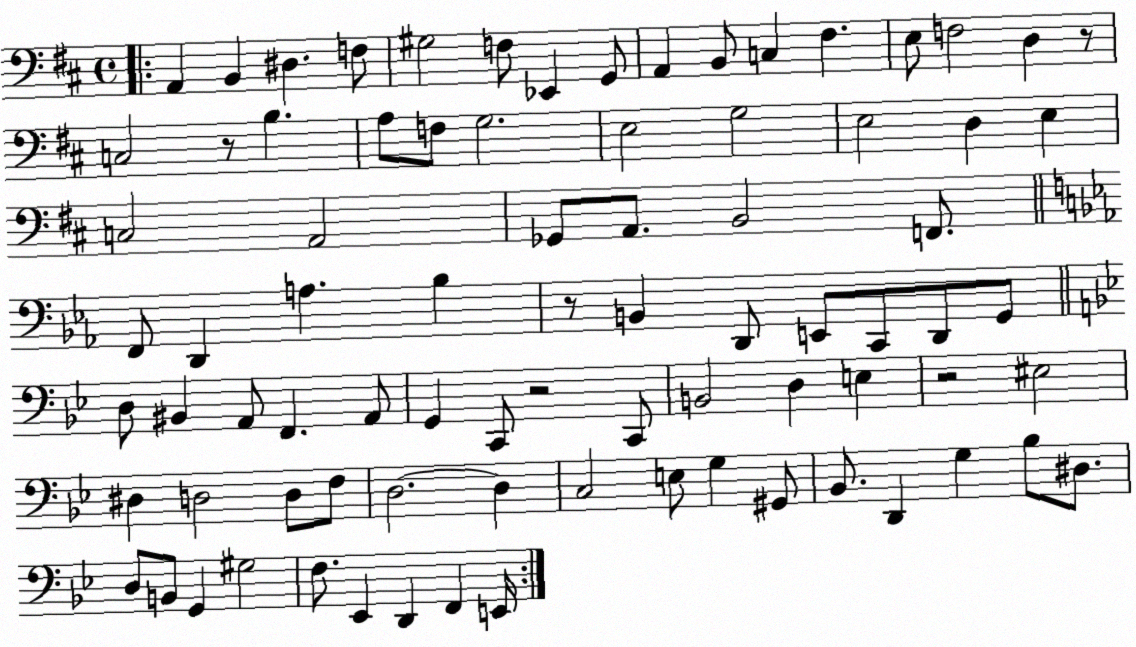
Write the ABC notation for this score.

X:1
T:
M:C
L:1/8
K:D clef=bass
|: A,,2 B,,2 ^D,3 =F, | ^G,4 =F, _E,,2 =G,, | A,,2 B,, =C,2 F,3 | E, =F,4 D,2 z |
=C,4 z B,3 | A, =F, G,6 | E,4 G,4 | E,4 D,2 E,2 |
=C,4 A,,4 | _G,, A,,3/2 B,,4 =F,,3/2 ||
K:Cm clef=bass
F,, D,,2 =A,3 B,2 | z =B,,2 D,, =E,, C,, D,, G,, ||
K:Bb clef=bass
D, ^B,,2 A,, F,,3 A,, | G,,2 C,, z4 C,, | =B,,4 D,2 =E,2 | z4 ^E,4 |
^D,2 =D,4 =D, F, | D,6- D,2 | C,4 =E, G,2 ^G,, | B,,3/2 D,,2 G,2 B, ^D,3/2 |
D, =B,, G,,2 ^G,4 | F,3/2 E,,2 D,,2 F,,2 =E,,/2 :|